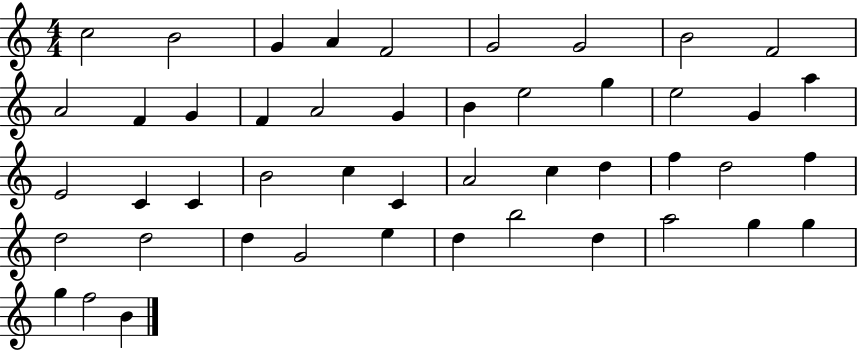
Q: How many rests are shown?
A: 0